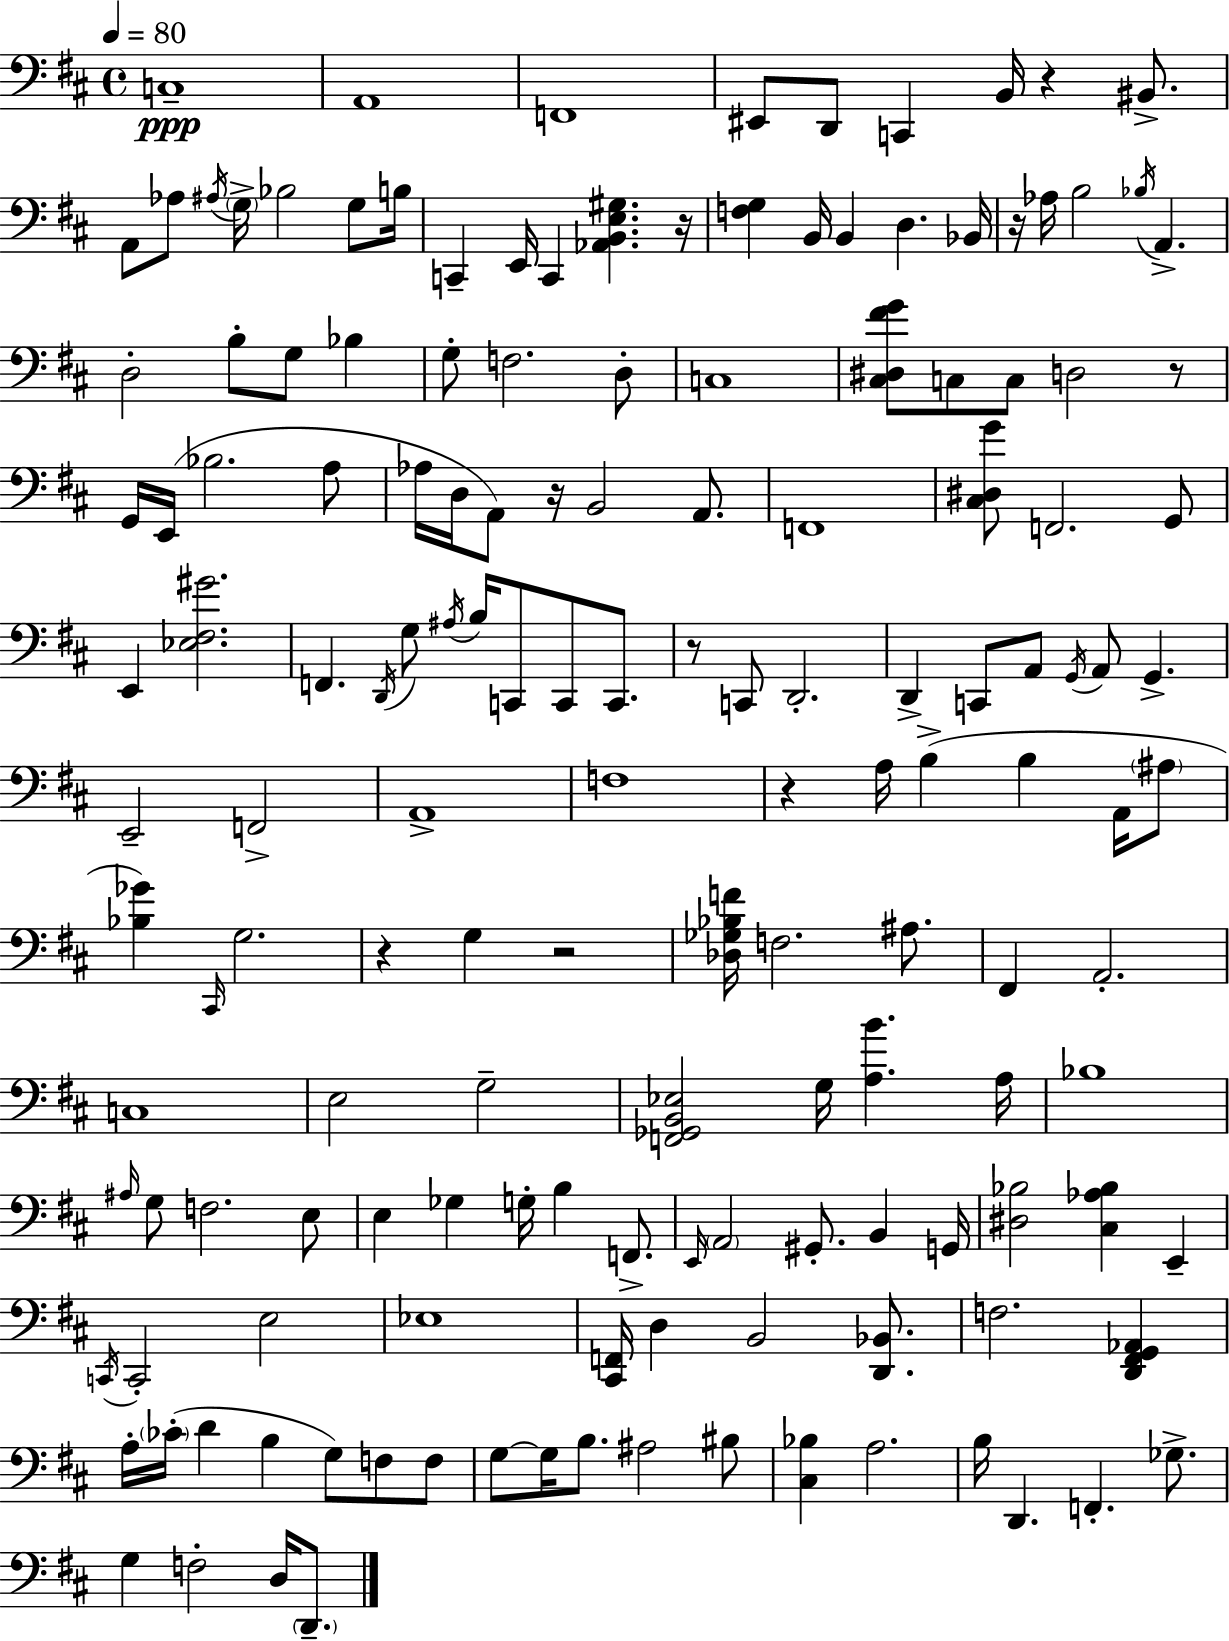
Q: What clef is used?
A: bass